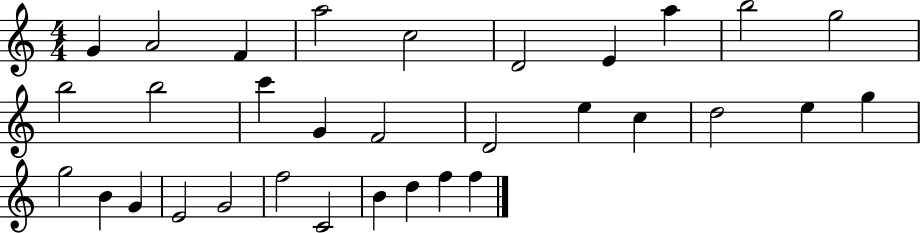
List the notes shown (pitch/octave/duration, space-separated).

G4/q A4/h F4/q A5/h C5/h D4/h E4/q A5/q B5/h G5/h B5/h B5/h C6/q G4/q F4/h D4/h E5/q C5/q D5/h E5/q G5/q G5/h B4/q G4/q E4/h G4/h F5/h C4/h B4/q D5/q F5/q F5/q